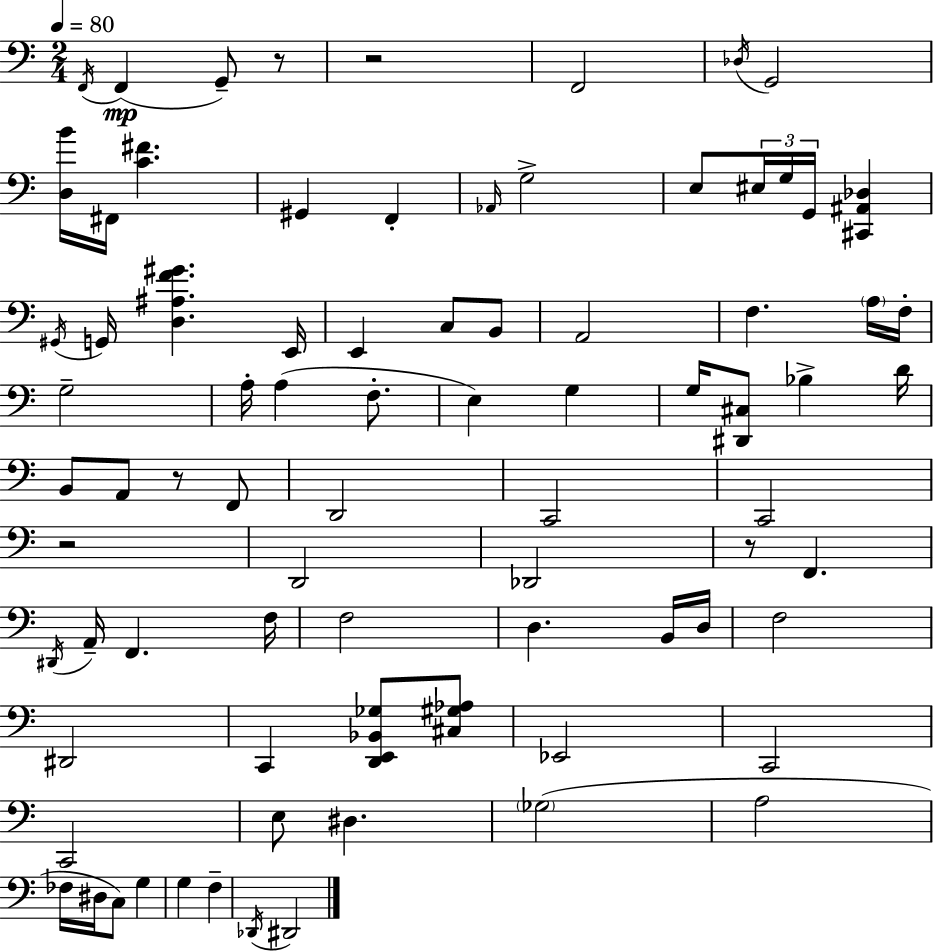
{
  \clef bass
  \numericTimeSignature
  \time 2/4
  \key c \major
  \tempo 4 = 80
  \acciaccatura { f,16 }(\mp f,4 g,8--) r8 | r2 | f,2 | \acciaccatura { des16 } g,2 | \break <d b'>16 fis,16 <c' fis'>4. | gis,4 f,4-. | \grace { aes,16 } g2-> | e8 \tuplet 3/2 { eis16 g16 g,16 } <cis, ais, des>4 | \break \acciaccatura { gis,16 } g,16 <d ais f' gis'>4. e,16 | e,4 c8 b,8 | a,2 | f4. \parenthesize a16 f16-. | \break g2-- | a16-. a4( f8.-. | e4) g4 | g16 <dis, cis>8 bes4-> d'16 | \break b,8 a,8 r8 f,8 | d,2 | c,2 | c,2 | \break r2 | d,2 | des,2 | r8 f,4. | \break \acciaccatura { dis,16 } a,16-- f,4. f16 | f2 | d4. b,16 d16 | f2 | \break dis,2 | c,4 <d, e, bes, ges>8 <cis gis aes>8 | ees,2 | c,2 | \break c,2 | e8 dis4. | \parenthesize ges2( | a2 | \break fes16 dis16 c8) g4 | g4 f4-- | \acciaccatura { des,16 } dis,2 | \bar "|."
}